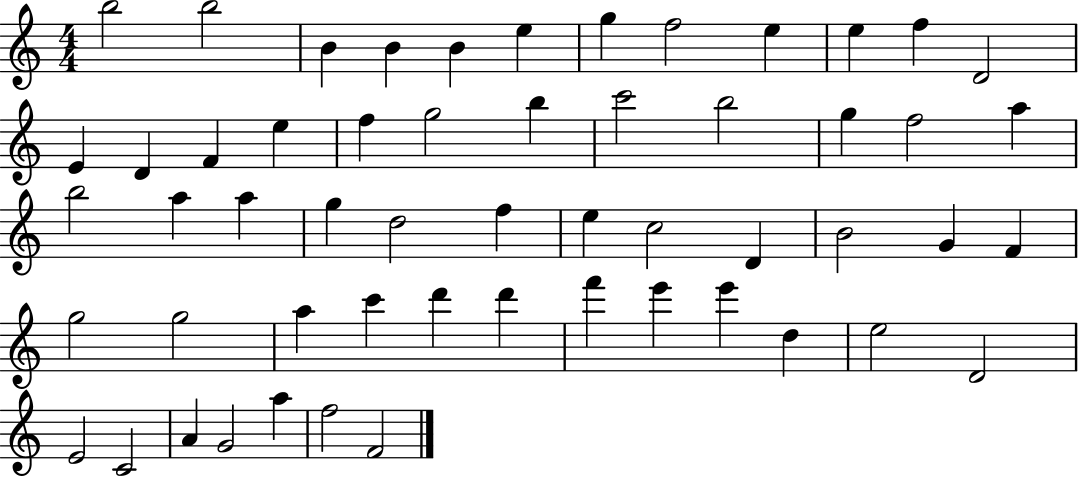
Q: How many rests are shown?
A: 0